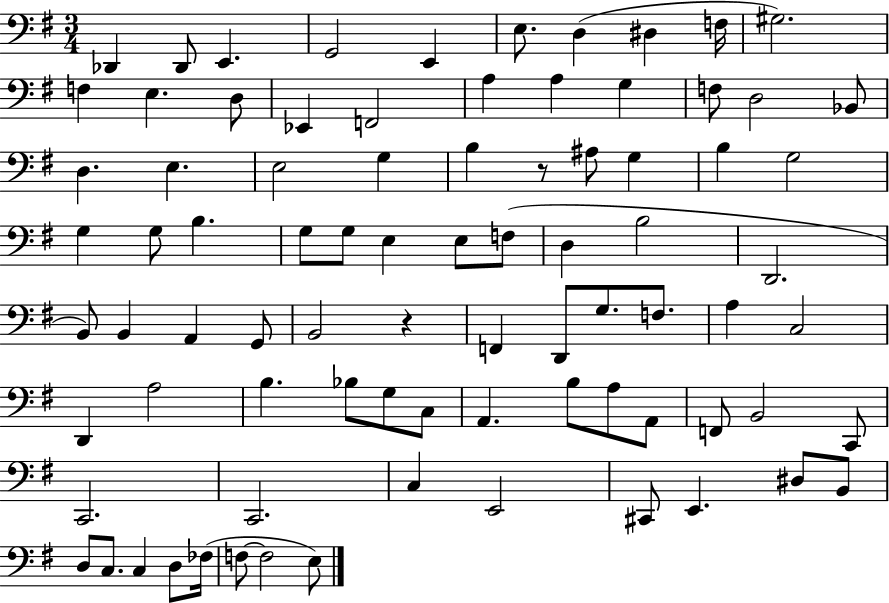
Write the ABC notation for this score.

X:1
T:
M:3/4
L:1/8
K:G clef=bass
_D,,2 _D,, E,,3 | G,,4 E,,2 | E,3/2 (D,2 ^D,2 =F,/2 | ^G,6) |
=F,2 E,3 D, | _E,,2 =F,,4 | A,2 A,2 G,2 | =F, D,4 _B,, |
D,3 E,3 | E,4 G,2 | B,2 z ^A, G,2 | B,2 G,4 |
G,2 G, B,3 | G, G, E,2 E, (=F, | D,2 B,4 | D,,6 |
B,,) B,,2 A,,2 G,, | B,,4 z2 | =F,,2 D,, G,3/2 =F,3/2 | A,2 C,4 |
D,,2 A,4 | B,3 _B, G, C, | A,,3 B, A, A,, | =F,, B,,4 C,, |
C,,6 | C,,6 | C,2 E,,4 | ^C,, E,,3 ^D, B,, |
D, C,3/2 C,2 D, (_F,/2 | =F,- =F,4 E,) |]